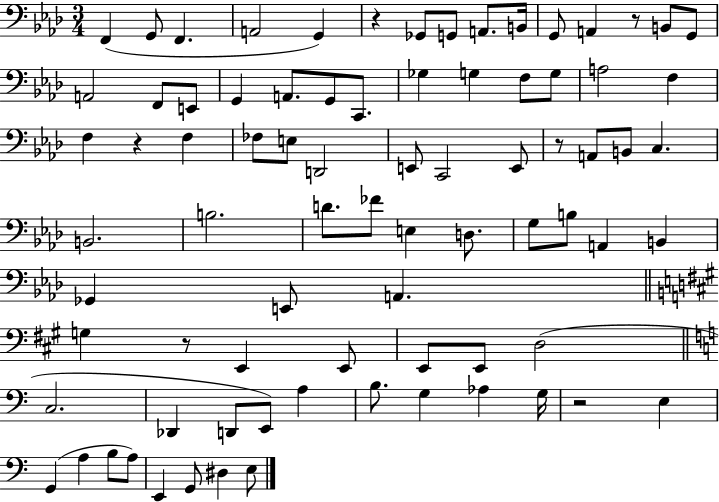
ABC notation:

X:1
T:
M:3/4
L:1/8
K:Ab clef=bass
(F,,2 G,, F,,3 | =A,,4 G,,2) | z2 _G,, =G,, =A,,3/2 =B,,/2 | G,, =A,,2 z =B,, G,, |
=A,,4 F,, =E,, | G,,2 =A,,3/2 G,, C,,3/2 | _G,2 =G,2 F, =G, | =A,4 F,2 |
F,2 z2 F,2 | _F, =E, =D,,4 | =E,, C,,4 =E,, | z =A,, =B,, C,3 |
=B,,6 | =B,6 | =D3/2 _F =E,2 =D,3/2 | G, =B, =A,,2 =B,,2 |
_G,,2 =E,, =A,,3 ||
K:A clef=bass
=G,2 z E,,2 E,, | E,, E,, (D,4 ||
K:C clef=bass
C,6 | _D,,2 =D,, E,,) A,2 | B,3/2 G,2 _A,2 G,/2 | z4 E,2 |
(G,,2 A,2 B, A,) | E,,2 G,, ^D,2 E, |]